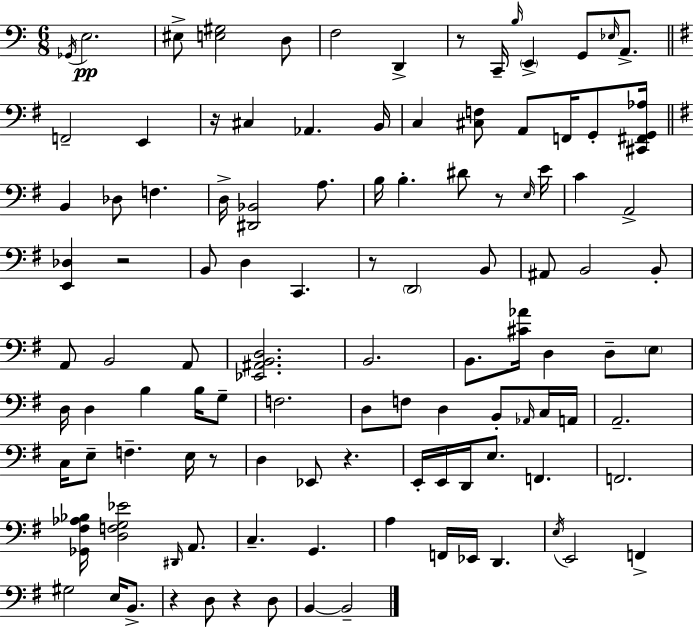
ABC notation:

X:1
T:
M:6/8
L:1/8
K:C clef=bass
{/_G,,/2} !pp!E,6 | !accent!^E, [=E,^G,]4 D, | F,4 !accent!D,,2 | z !tenuto!C,,/2 {B,/2} !accent!E,,2 G,, {_E,/2} !accent!A,,3/2 ||
K:G clef=bass
!tenuto!=F,,4 E,,2 | z/2 ^C,2 _A,,3 B,,/2 | C,2 [^C,=F,] A,, =F,,/2 .G,, [^C,,^F,,G,,_A,]/2 ||
K:G clef=bass
B,,2 _D, =F,3 | !accent!D,/2 [^D,,_B,,]4 A,3/2 | B,/2 .B,3 ^D z {E,/2} E/2 | C2 !accent!A,,4 |
[E,,_D,]2 z4 | B,, D,2 C,,3 | z D,,4 B,, | ^A,, B,,4 .B,, |
A,, B,,4 A,, | [_E,,^A,,B,,D,]6 | B,,6 | B,,3/2 [^C_A]/2 D,2 !tenuto!D, E, |
D,/2 D,2 B,2 B,/2 !tenuto!G, | =F,6 | D, =F, D,2 .B,, {_A,,/2} C,/2 =A,,/2 | !tenuto!A,,6 |
C,/2 !tenuto!E, !tenuto!=F,3 E,/2 z | D,2 _E,, z3 | .E,,/2 E,,/2 D,,/2 E,3/2 =F,,3 | =F,,6 |
[_G,,F,_A,_B,]/2 [D,=F,=G,_E]4 {^D,,/2} =A,,3/2 | !tenuto!C,3 G,,3 | A,2 =F,,/2 _E,,/2 D,,3 | {/E,/2} E,,4 !accent!=F,,2 |
^G,4 E,/2 !accent!B,,3/2 | z2 D, z2 D, | B,,2- !tenuto!B,,4 |]